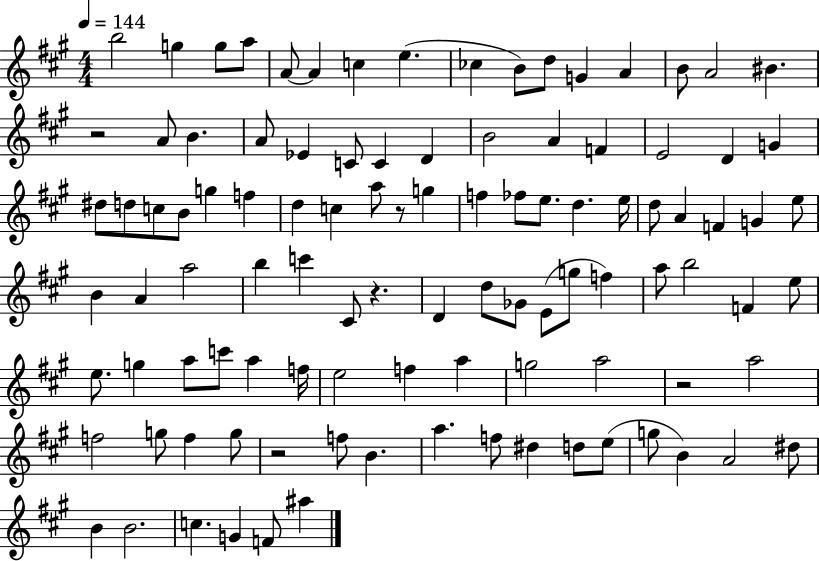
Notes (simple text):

B5/h G5/q G5/e A5/e A4/e A4/q C5/q E5/q. Cb5/q B4/e D5/e G4/q A4/q B4/e A4/h B#4/q. R/h A4/e B4/q. A4/e Eb4/q C4/e C4/q D4/q B4/h A4/q F4/q E4/h D4/q G4/q D#5/e D5/e C5/e B4/e G5/q F5/q D5/q C5/q A5/e R/e G5/q F5/q Fb5/e E5/e. D5/q. E5/s D5/e A4/q F4/q G4/q E5/e B4/q A4/q A5/h B5/q C6/q C#4/e R/q. D4/q D5/e Gb4/e E4/e G5/e F5/q A5/e B5/h F4/q E5/e E5/e. G5/q A5/e C6/e A5/q F5/s E5/h F5/q A5/q G5/h A5/h R/h A5/h F5/h G5/e F5/q G5/e R/h F5/e B4/q. A5/q. F5/e D#5/q D5/e E5/e G5/e B4/q A4/h D#5/e B4/q B4/h. C5/q. G4/q F4/e A#5/q